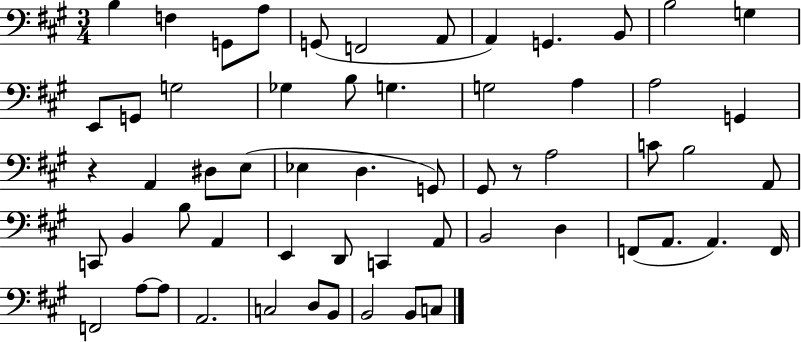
{
  \clef bass
  \numericTimeSignature
  \time 3/4
  \key a \major
  b4 f4 g,8 a8 | g,8( f,2 a,8 | a,4) g,4. b,8 | b2 g4 | \break e,8 g,8 g2 | ges4 b8 g4. | g2 a4 | a2 g,4 | \break r4 a,4 dis8 e8( | ees4 d4. g,8) | gis,8 r8 a2 | c'8 b2 a,8 | \break c,8 b,4 b8 a,4 | e,4 d,8 c,4 a,8 | b,2 d4 | f,8( a,8. a,4.) f,16 | \break f,2 a8~ a8 | a,2. | c2 d8 b,8 | b,2 b,8 c8 | \break \bar "|."
}